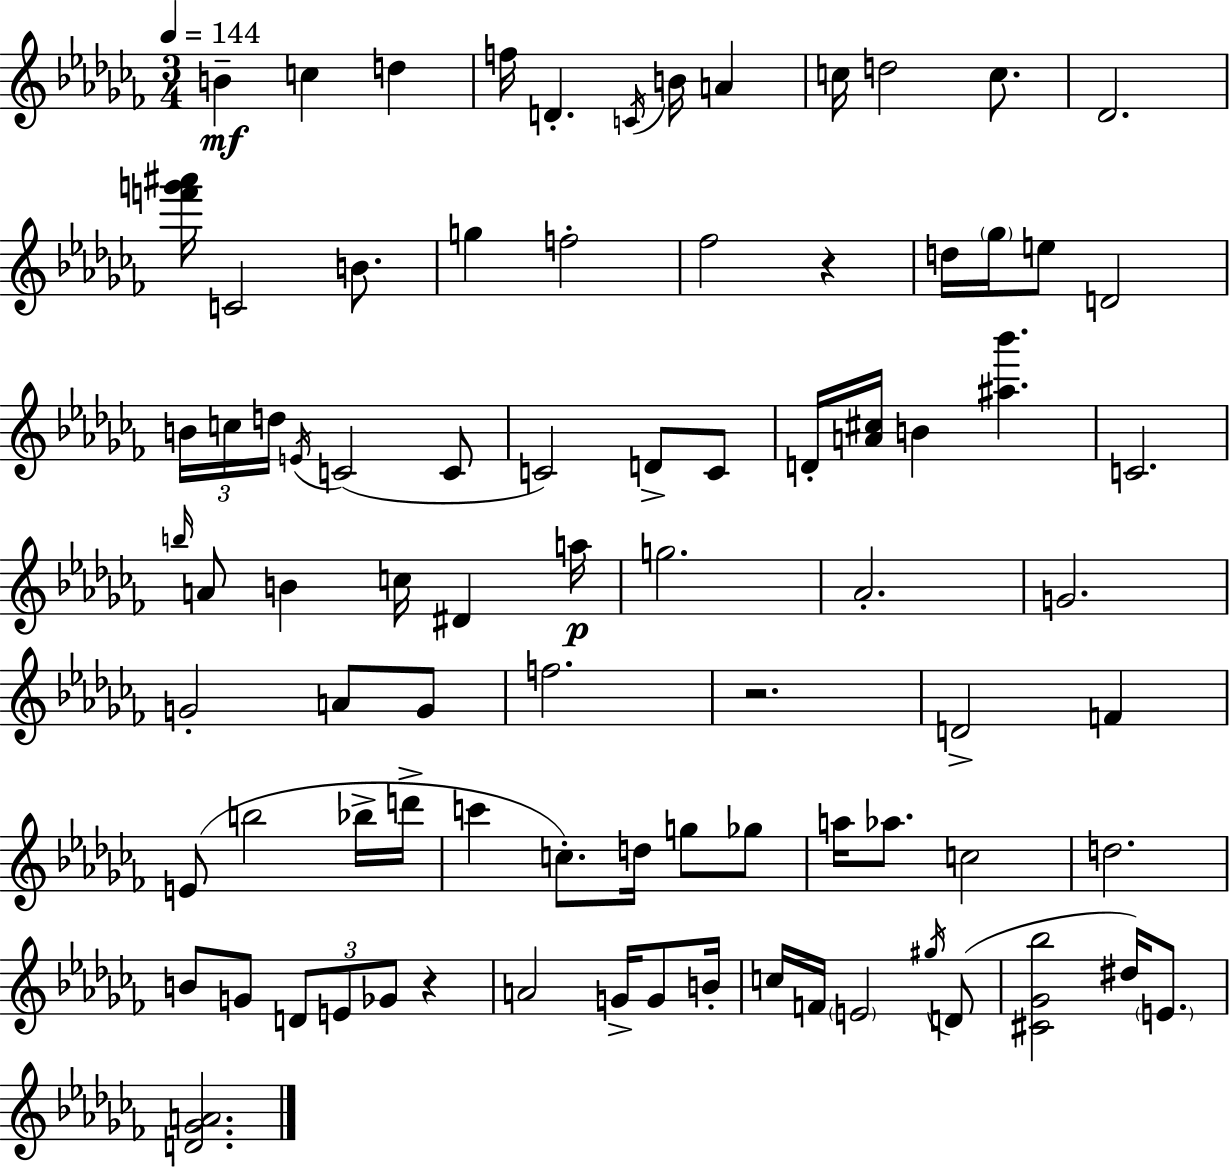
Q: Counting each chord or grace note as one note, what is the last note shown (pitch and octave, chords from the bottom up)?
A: [D4,Gb4,A4]